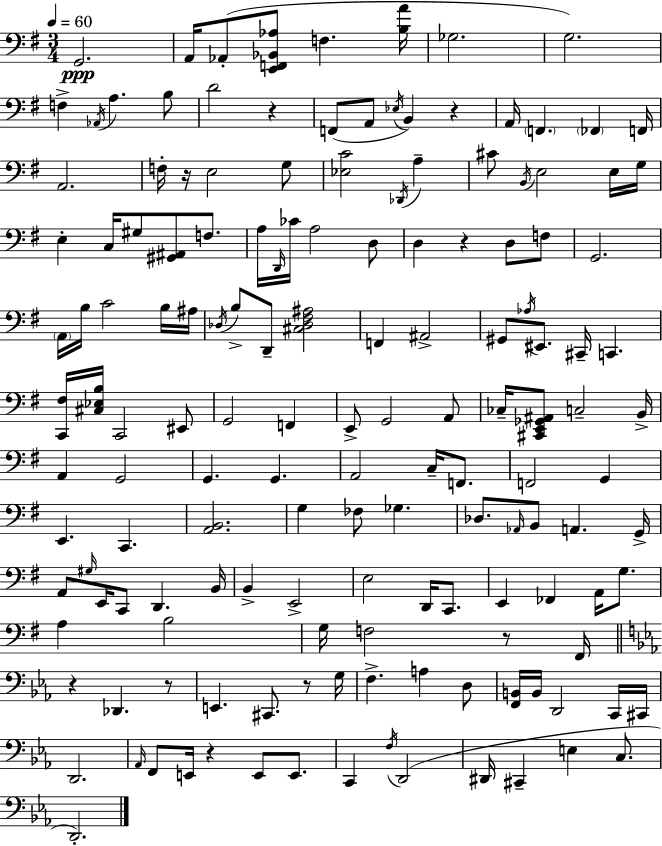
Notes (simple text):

G2/h. A2/s Ab2/e [E2,F2,Bb2,Ab3]/e F3/q. [B3,A4]/s Gb3/h. G3/h. F3/q {Ab2/s} A3/q. B3/e D4/h R/q F2/e A2/e {Eb3/s} B2/q R/q A2/s F2/q. Fb2/q F2/s A2/h. F3/s R/s E3/h G3/e [Eb3,C4]/h {Db2/s} A3/q C#4/e {B2/s} E3/h E3/s G3/s E3/q C3/s G#3/e [G#2,A#2]/e F3/e. A3/s {D2/s} Cb4/s A3/h D3/e D3/q R/q D3/e F3/e G2/h. A2/s B3/s C4/h B3/s A#3/s {Db3/s} B3/e D2/e [C#3,Db3,F#3,A#3]/h F2/q A#2/h G#2/e {Ab3/s} E#2/e. C#2/s C2/q. [C2,F#3]/s [C#3,Eb3,B3]/s C2/h E#2/e G2/h F2/q E2/e G2/h A2/e Cb3/s [C#2,E2,Gb2,A#2]/e C3/h B2/s A2/q G2/h G2/q. G2/q. A2/h C3/s F2/e. F2/h G2/q E2/q. C2/q. [A2,B2]/h. G3/q Fb3/e Gb3/q. Db3/e. {Ab2/s} B2/e A2/q. G2/s A2/e {G#3/s} E2/s C2/e D2/q. B2/s B2/q E2/h E3/h D2/s C2/e. E2/q Fb2/q A2/s G3/e. A3/q B3/h G3/s F3/h R/e F#2/s R/q Db2/q. R/e E2/q. C#2/e. R/e G3/s F3/q. A3/q D3/e [F2,B2]/s B2/s D2/h C2/s C#2/s D2/h. {Ab2/s} F2/e E2/s R/q E2/e E2/e. C2/q {F3/s} D2/h D#2/s C#2/q E3/q C3/e. D2/h.